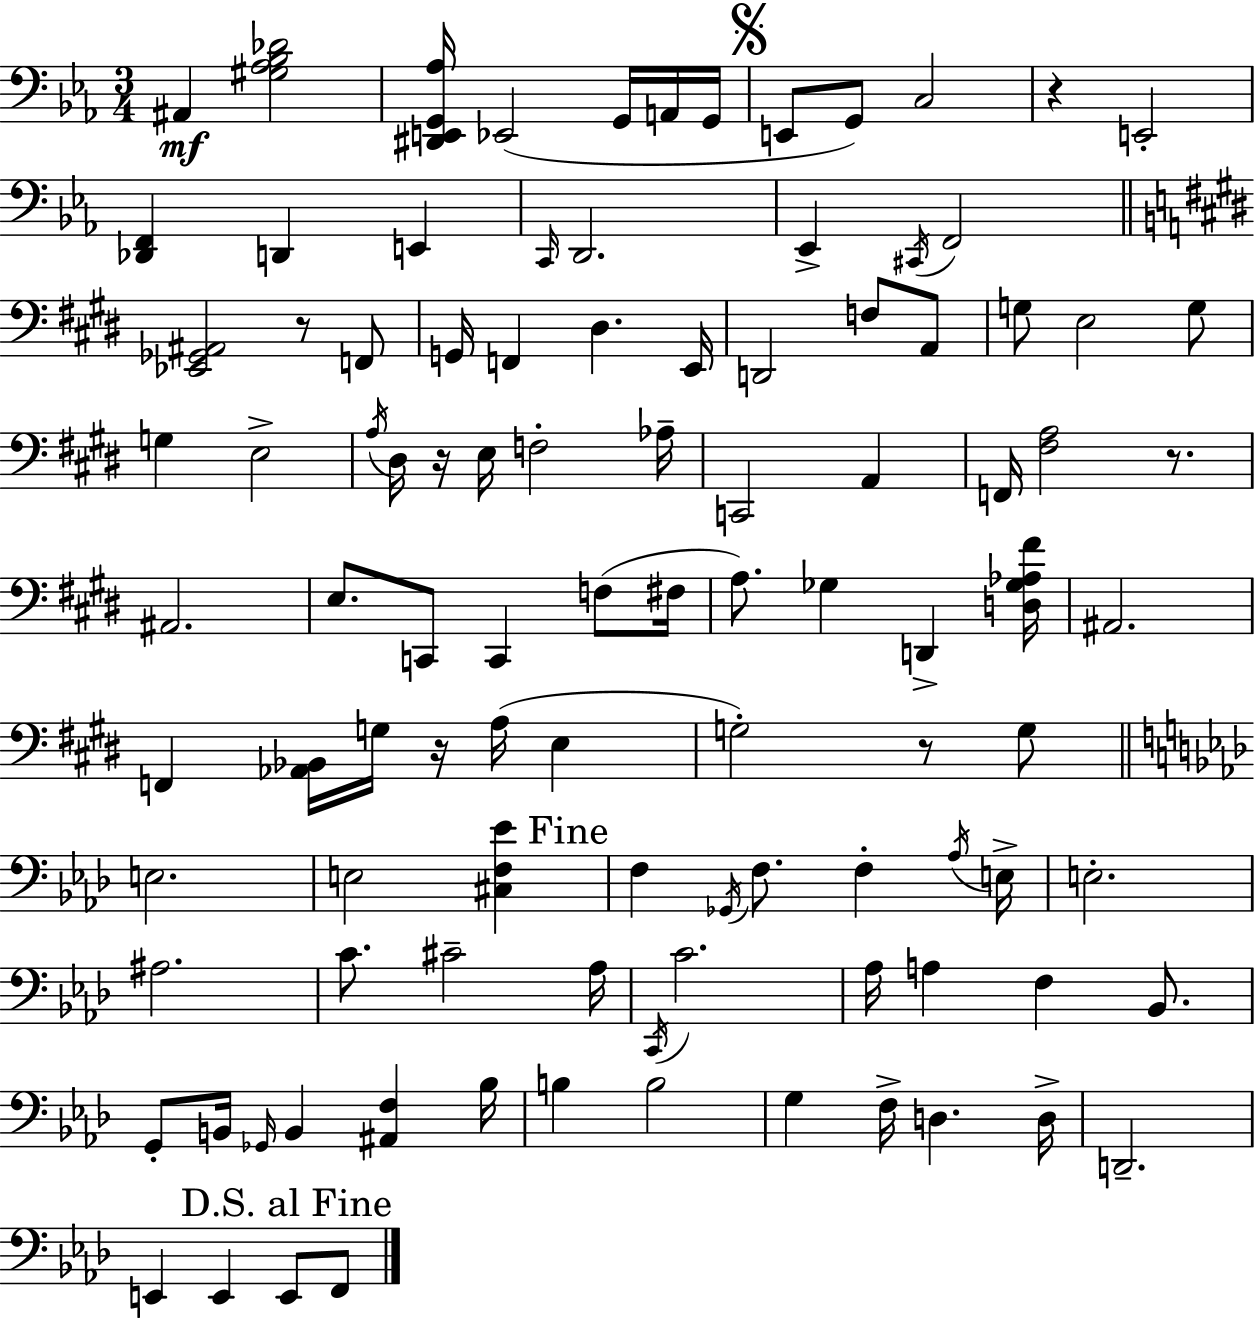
X:1
T:
M:3/4
L:1/8
K:Cm clef=bass
!mf!^A,,2 [^G,_A,B,_D]4 | [^D,,=E,,G,,A,]/2 (_E,,4 G,,/2 =A,,/2 G,,/2 !segno!| =E,, G,,) C,4 | z2 .=E,,4 |
[_D,,F,,]2 =D,,2 =E,,2 | {C,,/2} D,,6 | !accent!E,,2 {/^C,,/2} F,,4 ||
K:E clef=bass
[_E,,_G,,^A,,]4 z =F,, | =G,,/2 =F,,2 D,3 E,,/2 | =D,,4 =F, A,, | =G, E,4 =G, |
=G,2 !accent!E,4 | {/A,/2} D,/2 z/2 E,/2 .=F,4 !tenuto!_A,/2 | =C,,4 A,,2 | =F,,/2 [^F,A,]4 z3/2 |
^A,,6 | E,3/2 =C,, =C,,2 (=F, ^F,/2 | A,3/2) _G,2 !accent!=D,,2 [=D,_G,_A,F]/2 | ^A,,6 |
=F,,2 [_A,,_B,,]/2 =G,/2 z/2 (=A,/2 E,2 | .=G,4) z =G, ||
K:Fm clef=bass
=E,6 | =E,4 [^C,F,_E]2 "^Fine"| F,2 {/_G,,/2} F,3/2 .F,2 {/A,/2} !accent!=E,/2 | .=E,6 |
^A,6 | C3/2 !tenuto!^C4 A,/2 | {/C,,/2} C6 | A,/2 =A,2 F,2 B,,3/2 |
.G,, =B,,/2 {_G,,/2} =B,,2 [^A,,F,]2 _B,/2 | =B,2 =B,4 | G,2 !accent!F,/2 =D,3 !accent!=D,/2 | !tenuto!=D,,6 |
=E,,2 =E,,2 =E,, F,, "^D.S. al Fine"|]